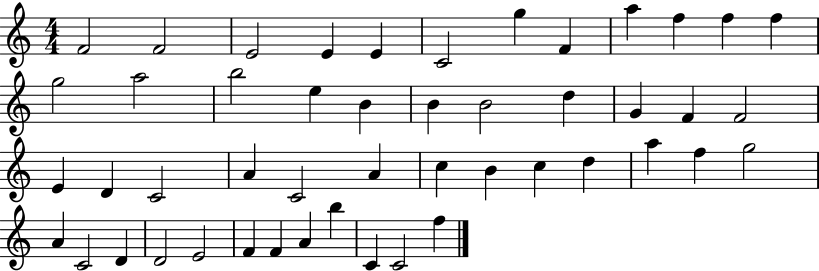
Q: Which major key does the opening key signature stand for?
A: C major